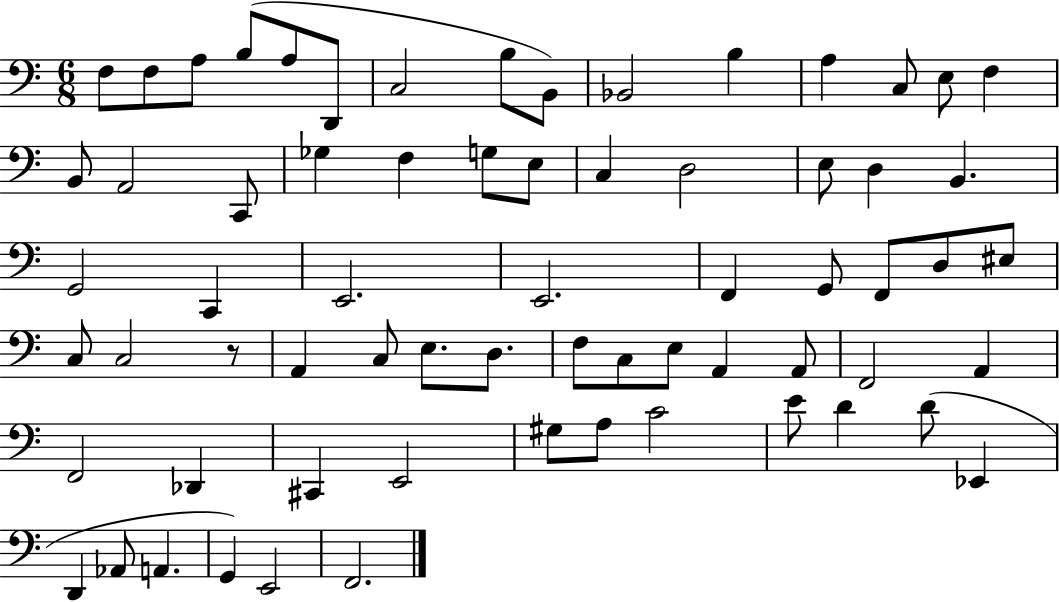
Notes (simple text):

F3/e F3/e A3/e B3/e A3/e D2/e C3/h B3/e B2/e Bb2/h B3/q A3/q C3/e E3/e F3/q B2/e A2/h C2/e Gb3/q F3/q G3/e E3/e C3/q D3/h E3/e D3/q B2/q. G2/h C2/q E2/h. E2/h. F2/q G2/e F2/e D3/e E#3/e C3/e C3/h R/e A2/q C3/e E3/e. D3/e. F3/e C3/e E3/e A2/q A2/e F2/h A2/q F2/h Db2/q C#2/q E2/h G#3/e A3/e C4/h E4/e D4/q D4/e Eb2/q D2/q Ab2/e A2/q. G2/q E2/h F2/h.